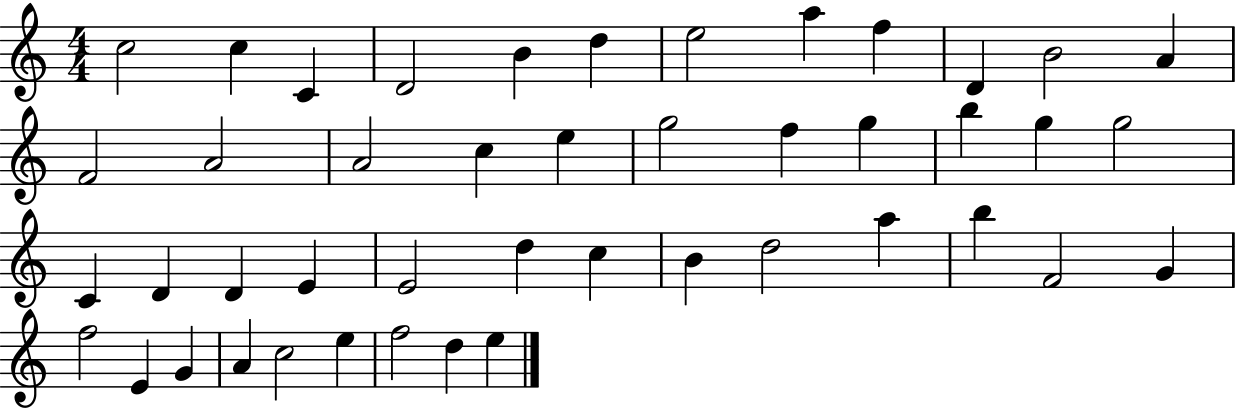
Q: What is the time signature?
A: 4/4